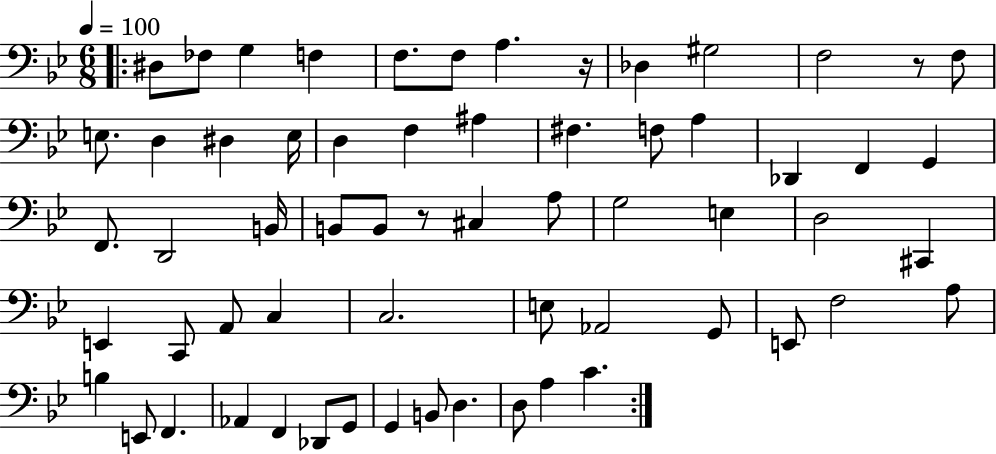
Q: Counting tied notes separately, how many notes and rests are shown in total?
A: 62